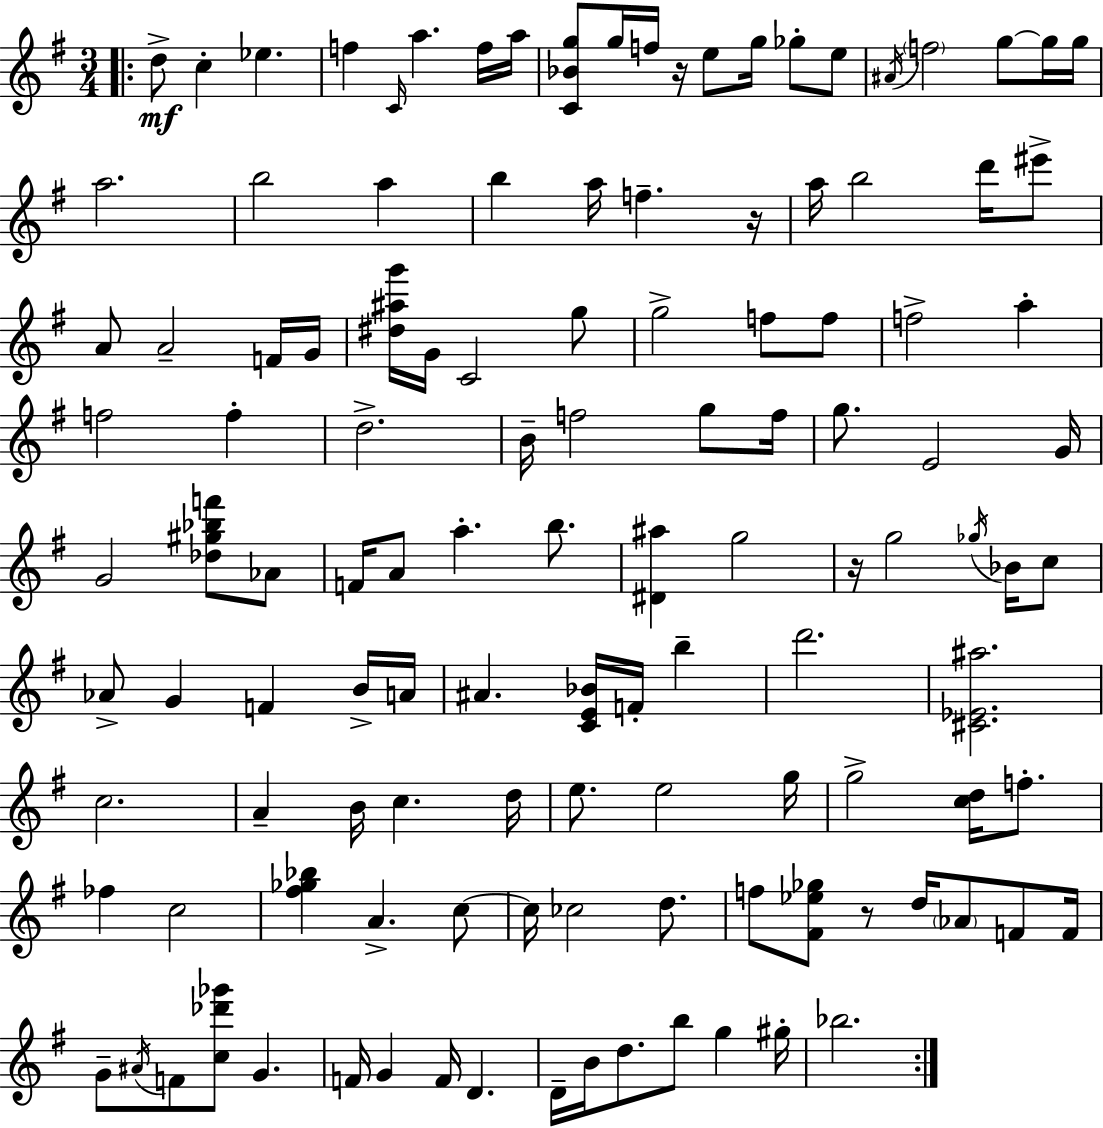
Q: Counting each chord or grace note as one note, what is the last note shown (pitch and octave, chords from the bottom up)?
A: Bb5